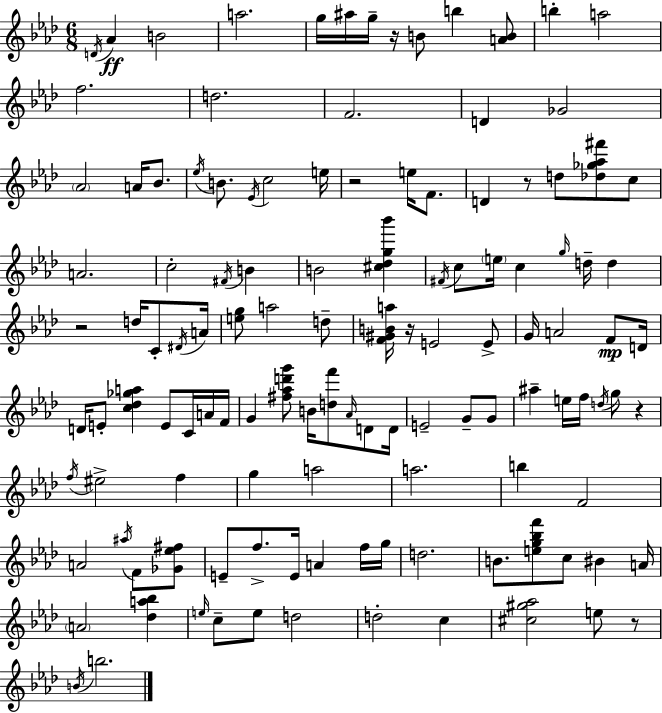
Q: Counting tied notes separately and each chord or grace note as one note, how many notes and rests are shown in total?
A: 123